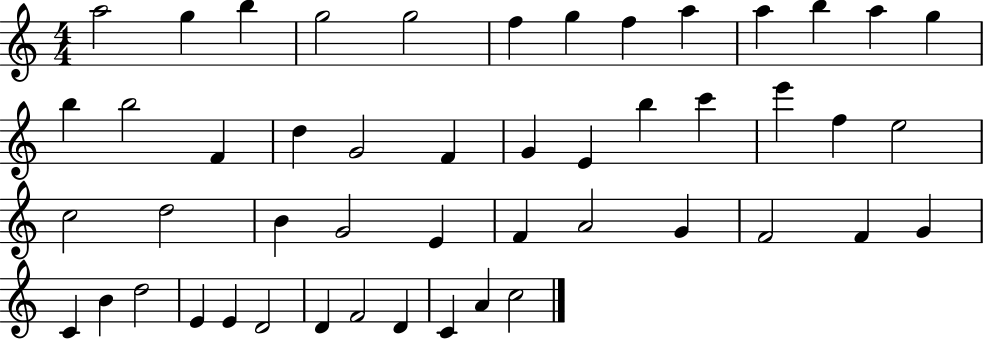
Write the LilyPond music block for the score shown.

{
  \clef treble
  \numericTimeSignature
  \time 4/4
  \key c \major
  a''2 g''4 b''4 | g''2 g''2 | f''4 g''4 f''4 a''4 | a''4 b''4 a''4 g''4 | \break b''4 b''2 f'4 | d''4 g'2 f'4 | g'4 e'4 b''4 c'''4 | e'''4 f''4 e''2 | \break c''2 d''2 | b'4 g'2 e'4 | f'4 a'2 g'4 | f'2 f'4 g'4 | \break c'4 b'4 d''2 | e'4 e'4 d'2 | d'4 f'2 d'4 | c'4 a'4 c''2 | \break \bar "|."
}